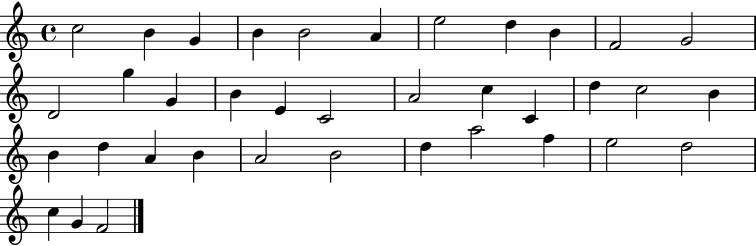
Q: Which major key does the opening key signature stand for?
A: C major